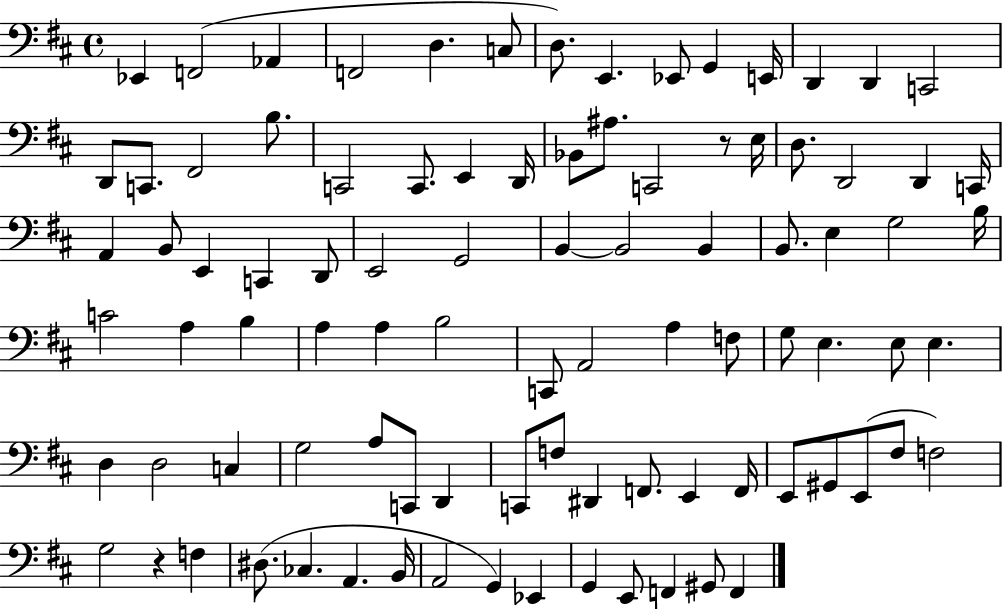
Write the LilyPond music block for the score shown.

{
  \clef bass
  \time 4/4
  \defaultTimeSignature
  \key d \major
  ees,4 f,2( aes,4 | f,2 d4. c8 | d8.) e,4. ees,8 g,4 e,16 | d,4 d,4 c,2 | \break d,8 c,8. fis,2 b8. | c,2 c,8. e,4 d,16 | bes,8 ais8. c,2 r8 e16 | d8. d,2 d,4 c,16 | \break a,4 b,8 e,4 c,4 d,8 | e,2 g,2 | b,4~ b,2 b,4 | b,8. e4 g2 b16 | \break c'2 a4 b4 | a4 a4 b2 | c,8 a,2 a4 f8 | g8 e4. e8 e4. | \break d4 d2 c4 | g2 a8 c,8 d,4 | c,8 f8 dis,4 f,8. e,4 f,16 | e,8 gis,8 e,8( fis8 f2) | \break g2 r4 f4 | dis8.( ces4. a,4. b,16 | a,2 g,4) ees,4 | g,4 e,8 f,4 gis,8 f,4 | \break \bar "|."
}